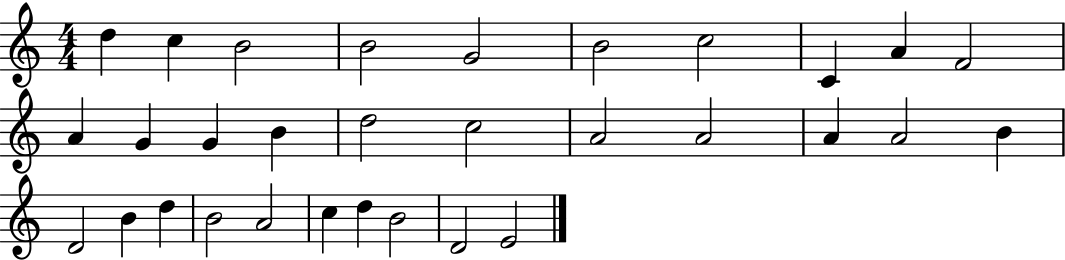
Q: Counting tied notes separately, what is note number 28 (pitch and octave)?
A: D5